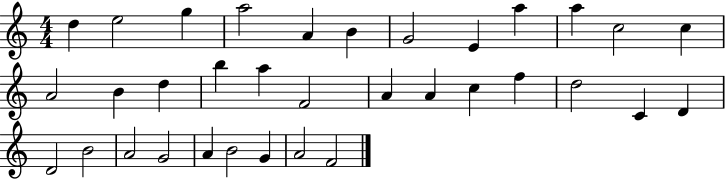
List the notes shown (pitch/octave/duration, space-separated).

D5/q E5/h G5/q A5/h A4/q B4/q G4/h E4/q A5/q A5/q C5/h C5/q A4/h B4/q D5/q B5/q A5/q F4/h A4/q A4/q C5/q F5/q D5/h C4/q D4/q D4/h B4/h A4/h G4/h A4/q B4/h G4/q A4/h F4/h